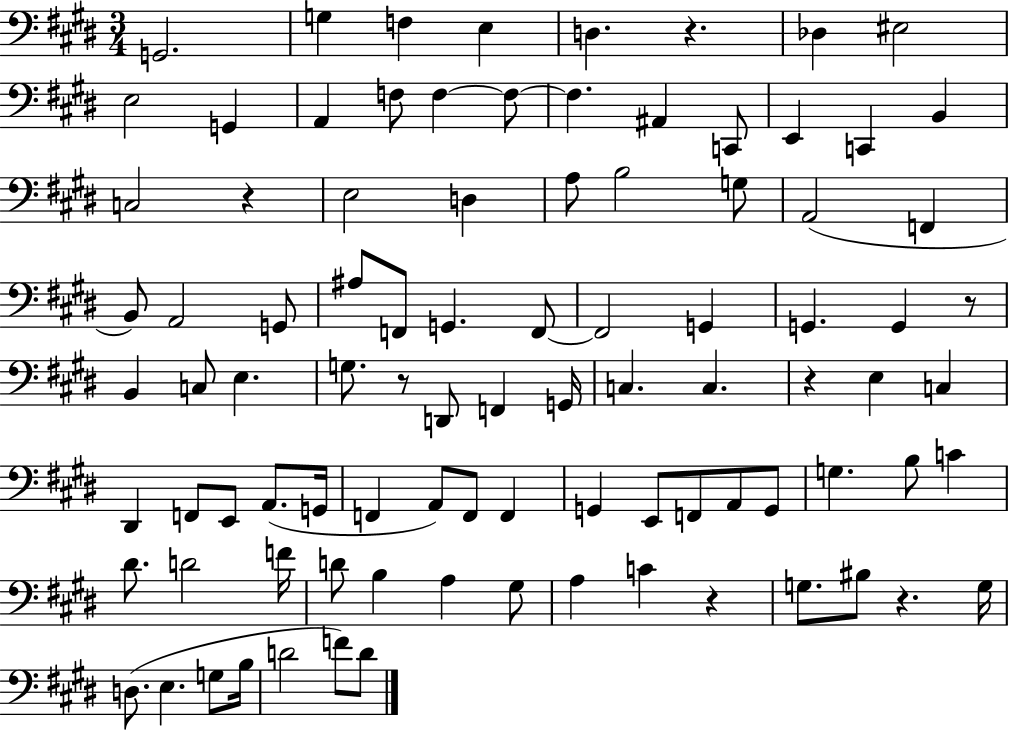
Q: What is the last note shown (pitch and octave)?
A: D4